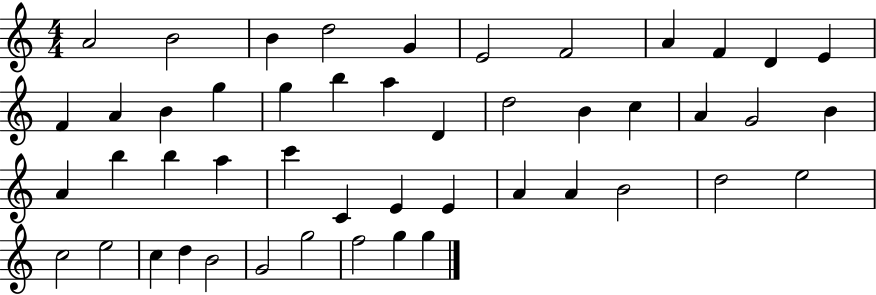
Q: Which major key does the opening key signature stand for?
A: C major